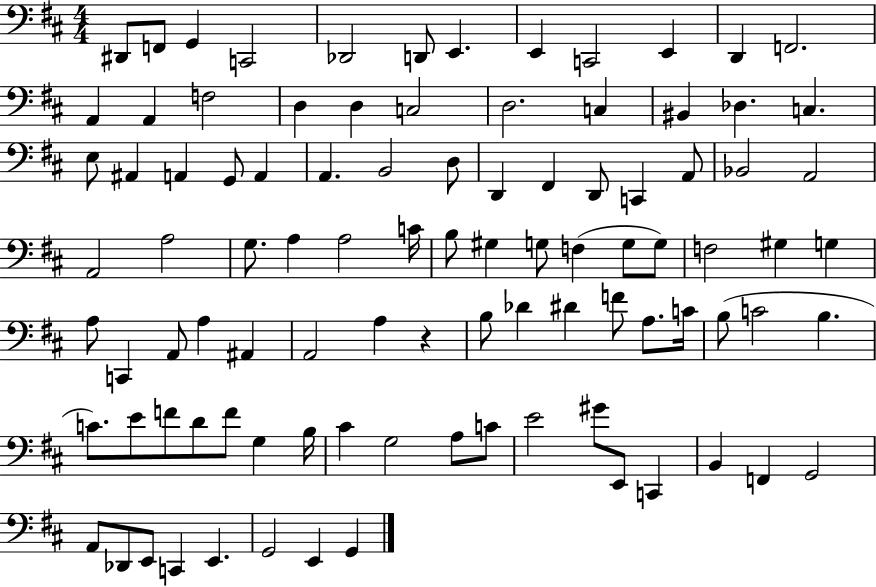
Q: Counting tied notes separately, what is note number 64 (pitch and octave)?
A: F4